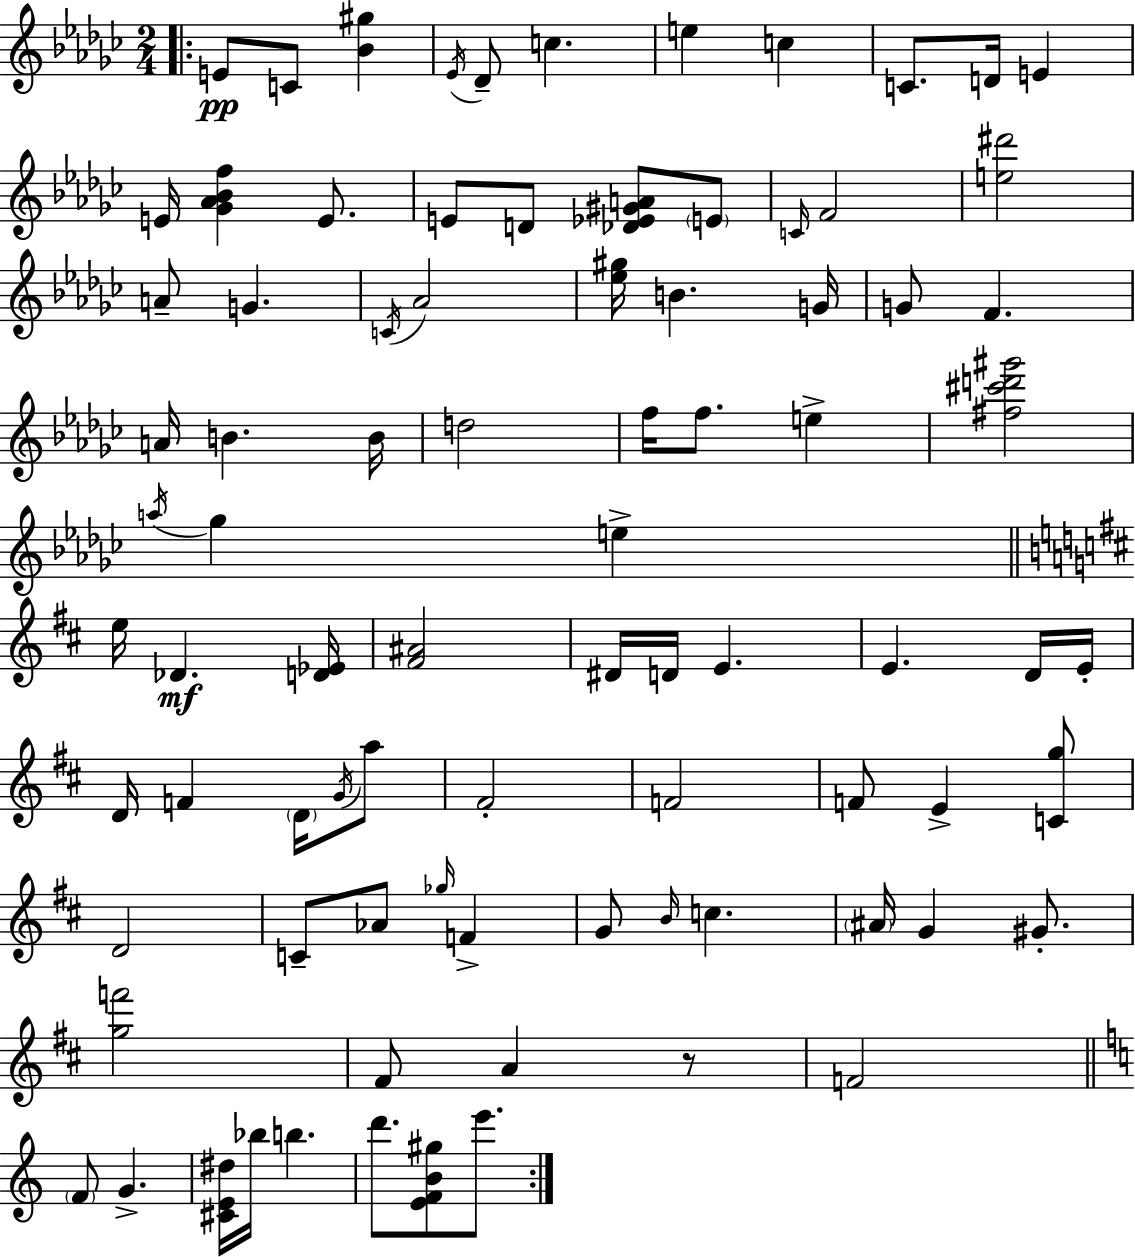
{
  \clef treble
  \numericTimeSignature
  \time 2/4
  \key ees \minor
  \repeat volta 2 { \bar ".|:" e'8\pp c'8 <bes' gis''>4 | \acciaccatura { ees'16 } des'8-- c''4. | e''4 c''4 | c'8. d'16 e'4 | \break e'16 <ges' aes' bes' f''>4 e'8. | e'8 d'8 <des' ees' gis' a'>8 \parenthesize e'8 | \grace { c'16 } f'2 | <e'' dis'''>2 | \break a'8-- g'4. | \acciaccatura { c'16 } aes'2 | <ees'' gis''>16 b'4. g'16 | g'8 f'4. | \break a'16 b'4. b'16 | d''2 | f''16 f''8. e''4-> | <fis'' cis''' d''' gis'''>2 | \break \acciaccatura { a''16 } ges''4 e''4-> | \bar "||" \break \key d \major e''16 des'4.\mf <d' ees'>16 | <fis' ais'>2 | dis'16 d'16 e'4. | e'4. d'16 e'16-. | \break d'16 f'4 \parenthesize d'16 \acciaccatura { g'16 } a''8 | fis'2-. | f'2 | f'8 e'4-> <c' g''>8 | \break d'2 | c'8-- aes'8 \grace { ges''16 } f'4-> | g'8 \grace { b'16 } c''4. | \parenthesize ais'16 g'4 gis'8.-. | \break <g'' f'''>2 | fis'8 a'4 r8 | f'2 | \bar "||" \break \key c \major \parenthesize f'8 g'4.-> | <cis' e' dis''>16 bes''16 b''4. | d'''8. <e' f' b' gis''>8 e'''8. | }
}